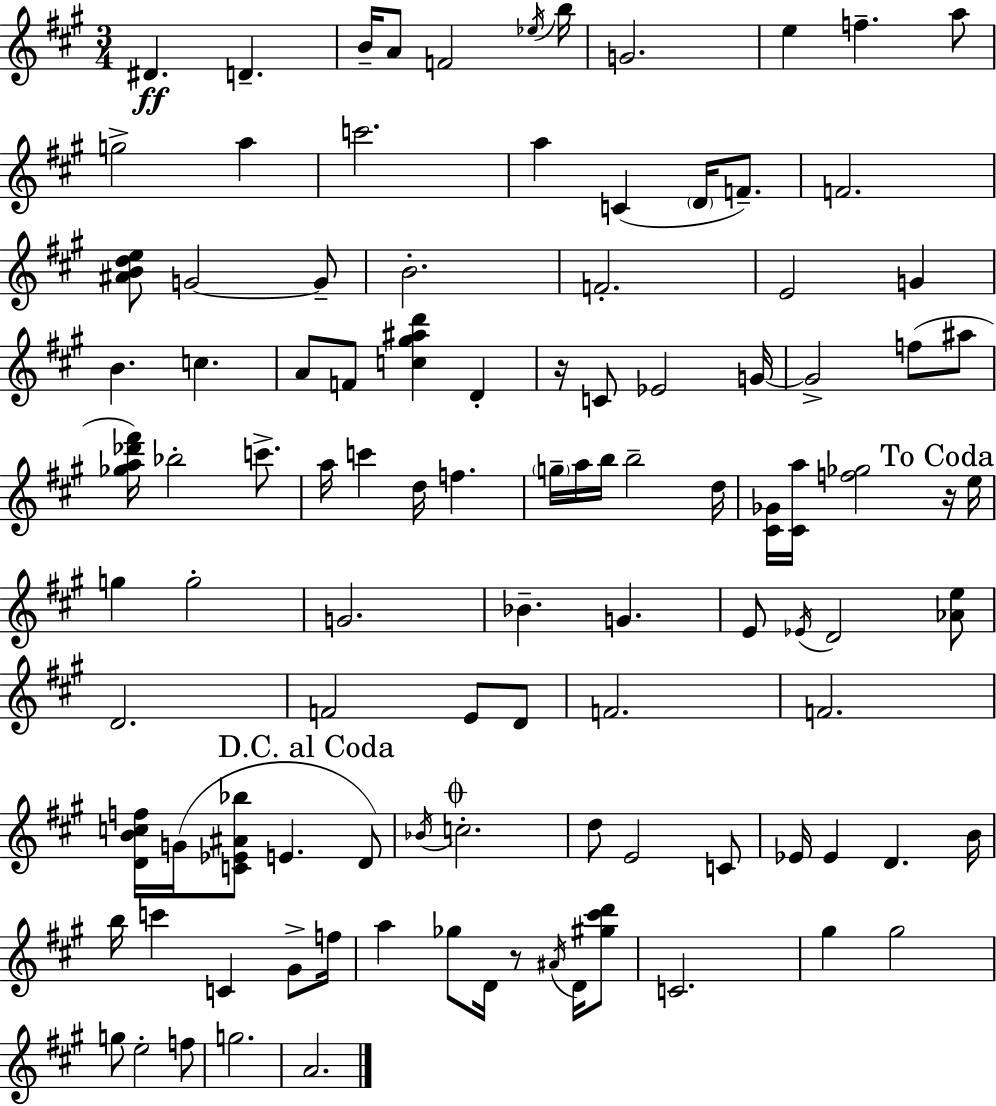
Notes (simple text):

D#4/q. D4/q. B4/s A4/e F4/h {Eb5/s} B5/s G4/h. E5/q F5/q. A5/e G5/h A5/q C6/h. A5/q C4/q D4/s F4/e. F4/h. [A#4,B4,D5,E5]/e G4/h G4/e B4/h. F4/h. E4/h G4/q B4/q. C5/q. A4/e F4/e [C5,G#5,A#5,D6]/q D4/q R/s C4/e Eb4/h G4/s G4/h F5/e A#5/e [Gb5,A5,Db6,F#6]/s Bb5/h C6/e. A5/s C6/q D5/s F5/q. G5/s A5/s B5/s B5/h D5/s [C#4,Gb4]/s [C#4,A5]/s [F5,Gb5]/h R/s E5/s G5/q G5/h G4/h. Bb4/q. G4/q. E4/e {Eb4/s} D4/h [Ab4,E5]/e D4/h. F4/h E4/e D4/e F4/h. F4/h. [D4,B4,C5,F5]/s G4/s [C4,Eb4,A#4,Bb5]/e E4/q. D4/e {Bb4/s} C5/h. D5/e E4/h C4/e Eb4/s Eb4/q D4/q. B4/s B5/s C6/q C4/q G#4/e F5/s A5/q Gb5/e D4/s R/e {A#4/s} D4/s [G#5,C#6,D6]/e C4/h. G#5/q G#5/h G5/e E5/h F5/e G5/h. A4/h.